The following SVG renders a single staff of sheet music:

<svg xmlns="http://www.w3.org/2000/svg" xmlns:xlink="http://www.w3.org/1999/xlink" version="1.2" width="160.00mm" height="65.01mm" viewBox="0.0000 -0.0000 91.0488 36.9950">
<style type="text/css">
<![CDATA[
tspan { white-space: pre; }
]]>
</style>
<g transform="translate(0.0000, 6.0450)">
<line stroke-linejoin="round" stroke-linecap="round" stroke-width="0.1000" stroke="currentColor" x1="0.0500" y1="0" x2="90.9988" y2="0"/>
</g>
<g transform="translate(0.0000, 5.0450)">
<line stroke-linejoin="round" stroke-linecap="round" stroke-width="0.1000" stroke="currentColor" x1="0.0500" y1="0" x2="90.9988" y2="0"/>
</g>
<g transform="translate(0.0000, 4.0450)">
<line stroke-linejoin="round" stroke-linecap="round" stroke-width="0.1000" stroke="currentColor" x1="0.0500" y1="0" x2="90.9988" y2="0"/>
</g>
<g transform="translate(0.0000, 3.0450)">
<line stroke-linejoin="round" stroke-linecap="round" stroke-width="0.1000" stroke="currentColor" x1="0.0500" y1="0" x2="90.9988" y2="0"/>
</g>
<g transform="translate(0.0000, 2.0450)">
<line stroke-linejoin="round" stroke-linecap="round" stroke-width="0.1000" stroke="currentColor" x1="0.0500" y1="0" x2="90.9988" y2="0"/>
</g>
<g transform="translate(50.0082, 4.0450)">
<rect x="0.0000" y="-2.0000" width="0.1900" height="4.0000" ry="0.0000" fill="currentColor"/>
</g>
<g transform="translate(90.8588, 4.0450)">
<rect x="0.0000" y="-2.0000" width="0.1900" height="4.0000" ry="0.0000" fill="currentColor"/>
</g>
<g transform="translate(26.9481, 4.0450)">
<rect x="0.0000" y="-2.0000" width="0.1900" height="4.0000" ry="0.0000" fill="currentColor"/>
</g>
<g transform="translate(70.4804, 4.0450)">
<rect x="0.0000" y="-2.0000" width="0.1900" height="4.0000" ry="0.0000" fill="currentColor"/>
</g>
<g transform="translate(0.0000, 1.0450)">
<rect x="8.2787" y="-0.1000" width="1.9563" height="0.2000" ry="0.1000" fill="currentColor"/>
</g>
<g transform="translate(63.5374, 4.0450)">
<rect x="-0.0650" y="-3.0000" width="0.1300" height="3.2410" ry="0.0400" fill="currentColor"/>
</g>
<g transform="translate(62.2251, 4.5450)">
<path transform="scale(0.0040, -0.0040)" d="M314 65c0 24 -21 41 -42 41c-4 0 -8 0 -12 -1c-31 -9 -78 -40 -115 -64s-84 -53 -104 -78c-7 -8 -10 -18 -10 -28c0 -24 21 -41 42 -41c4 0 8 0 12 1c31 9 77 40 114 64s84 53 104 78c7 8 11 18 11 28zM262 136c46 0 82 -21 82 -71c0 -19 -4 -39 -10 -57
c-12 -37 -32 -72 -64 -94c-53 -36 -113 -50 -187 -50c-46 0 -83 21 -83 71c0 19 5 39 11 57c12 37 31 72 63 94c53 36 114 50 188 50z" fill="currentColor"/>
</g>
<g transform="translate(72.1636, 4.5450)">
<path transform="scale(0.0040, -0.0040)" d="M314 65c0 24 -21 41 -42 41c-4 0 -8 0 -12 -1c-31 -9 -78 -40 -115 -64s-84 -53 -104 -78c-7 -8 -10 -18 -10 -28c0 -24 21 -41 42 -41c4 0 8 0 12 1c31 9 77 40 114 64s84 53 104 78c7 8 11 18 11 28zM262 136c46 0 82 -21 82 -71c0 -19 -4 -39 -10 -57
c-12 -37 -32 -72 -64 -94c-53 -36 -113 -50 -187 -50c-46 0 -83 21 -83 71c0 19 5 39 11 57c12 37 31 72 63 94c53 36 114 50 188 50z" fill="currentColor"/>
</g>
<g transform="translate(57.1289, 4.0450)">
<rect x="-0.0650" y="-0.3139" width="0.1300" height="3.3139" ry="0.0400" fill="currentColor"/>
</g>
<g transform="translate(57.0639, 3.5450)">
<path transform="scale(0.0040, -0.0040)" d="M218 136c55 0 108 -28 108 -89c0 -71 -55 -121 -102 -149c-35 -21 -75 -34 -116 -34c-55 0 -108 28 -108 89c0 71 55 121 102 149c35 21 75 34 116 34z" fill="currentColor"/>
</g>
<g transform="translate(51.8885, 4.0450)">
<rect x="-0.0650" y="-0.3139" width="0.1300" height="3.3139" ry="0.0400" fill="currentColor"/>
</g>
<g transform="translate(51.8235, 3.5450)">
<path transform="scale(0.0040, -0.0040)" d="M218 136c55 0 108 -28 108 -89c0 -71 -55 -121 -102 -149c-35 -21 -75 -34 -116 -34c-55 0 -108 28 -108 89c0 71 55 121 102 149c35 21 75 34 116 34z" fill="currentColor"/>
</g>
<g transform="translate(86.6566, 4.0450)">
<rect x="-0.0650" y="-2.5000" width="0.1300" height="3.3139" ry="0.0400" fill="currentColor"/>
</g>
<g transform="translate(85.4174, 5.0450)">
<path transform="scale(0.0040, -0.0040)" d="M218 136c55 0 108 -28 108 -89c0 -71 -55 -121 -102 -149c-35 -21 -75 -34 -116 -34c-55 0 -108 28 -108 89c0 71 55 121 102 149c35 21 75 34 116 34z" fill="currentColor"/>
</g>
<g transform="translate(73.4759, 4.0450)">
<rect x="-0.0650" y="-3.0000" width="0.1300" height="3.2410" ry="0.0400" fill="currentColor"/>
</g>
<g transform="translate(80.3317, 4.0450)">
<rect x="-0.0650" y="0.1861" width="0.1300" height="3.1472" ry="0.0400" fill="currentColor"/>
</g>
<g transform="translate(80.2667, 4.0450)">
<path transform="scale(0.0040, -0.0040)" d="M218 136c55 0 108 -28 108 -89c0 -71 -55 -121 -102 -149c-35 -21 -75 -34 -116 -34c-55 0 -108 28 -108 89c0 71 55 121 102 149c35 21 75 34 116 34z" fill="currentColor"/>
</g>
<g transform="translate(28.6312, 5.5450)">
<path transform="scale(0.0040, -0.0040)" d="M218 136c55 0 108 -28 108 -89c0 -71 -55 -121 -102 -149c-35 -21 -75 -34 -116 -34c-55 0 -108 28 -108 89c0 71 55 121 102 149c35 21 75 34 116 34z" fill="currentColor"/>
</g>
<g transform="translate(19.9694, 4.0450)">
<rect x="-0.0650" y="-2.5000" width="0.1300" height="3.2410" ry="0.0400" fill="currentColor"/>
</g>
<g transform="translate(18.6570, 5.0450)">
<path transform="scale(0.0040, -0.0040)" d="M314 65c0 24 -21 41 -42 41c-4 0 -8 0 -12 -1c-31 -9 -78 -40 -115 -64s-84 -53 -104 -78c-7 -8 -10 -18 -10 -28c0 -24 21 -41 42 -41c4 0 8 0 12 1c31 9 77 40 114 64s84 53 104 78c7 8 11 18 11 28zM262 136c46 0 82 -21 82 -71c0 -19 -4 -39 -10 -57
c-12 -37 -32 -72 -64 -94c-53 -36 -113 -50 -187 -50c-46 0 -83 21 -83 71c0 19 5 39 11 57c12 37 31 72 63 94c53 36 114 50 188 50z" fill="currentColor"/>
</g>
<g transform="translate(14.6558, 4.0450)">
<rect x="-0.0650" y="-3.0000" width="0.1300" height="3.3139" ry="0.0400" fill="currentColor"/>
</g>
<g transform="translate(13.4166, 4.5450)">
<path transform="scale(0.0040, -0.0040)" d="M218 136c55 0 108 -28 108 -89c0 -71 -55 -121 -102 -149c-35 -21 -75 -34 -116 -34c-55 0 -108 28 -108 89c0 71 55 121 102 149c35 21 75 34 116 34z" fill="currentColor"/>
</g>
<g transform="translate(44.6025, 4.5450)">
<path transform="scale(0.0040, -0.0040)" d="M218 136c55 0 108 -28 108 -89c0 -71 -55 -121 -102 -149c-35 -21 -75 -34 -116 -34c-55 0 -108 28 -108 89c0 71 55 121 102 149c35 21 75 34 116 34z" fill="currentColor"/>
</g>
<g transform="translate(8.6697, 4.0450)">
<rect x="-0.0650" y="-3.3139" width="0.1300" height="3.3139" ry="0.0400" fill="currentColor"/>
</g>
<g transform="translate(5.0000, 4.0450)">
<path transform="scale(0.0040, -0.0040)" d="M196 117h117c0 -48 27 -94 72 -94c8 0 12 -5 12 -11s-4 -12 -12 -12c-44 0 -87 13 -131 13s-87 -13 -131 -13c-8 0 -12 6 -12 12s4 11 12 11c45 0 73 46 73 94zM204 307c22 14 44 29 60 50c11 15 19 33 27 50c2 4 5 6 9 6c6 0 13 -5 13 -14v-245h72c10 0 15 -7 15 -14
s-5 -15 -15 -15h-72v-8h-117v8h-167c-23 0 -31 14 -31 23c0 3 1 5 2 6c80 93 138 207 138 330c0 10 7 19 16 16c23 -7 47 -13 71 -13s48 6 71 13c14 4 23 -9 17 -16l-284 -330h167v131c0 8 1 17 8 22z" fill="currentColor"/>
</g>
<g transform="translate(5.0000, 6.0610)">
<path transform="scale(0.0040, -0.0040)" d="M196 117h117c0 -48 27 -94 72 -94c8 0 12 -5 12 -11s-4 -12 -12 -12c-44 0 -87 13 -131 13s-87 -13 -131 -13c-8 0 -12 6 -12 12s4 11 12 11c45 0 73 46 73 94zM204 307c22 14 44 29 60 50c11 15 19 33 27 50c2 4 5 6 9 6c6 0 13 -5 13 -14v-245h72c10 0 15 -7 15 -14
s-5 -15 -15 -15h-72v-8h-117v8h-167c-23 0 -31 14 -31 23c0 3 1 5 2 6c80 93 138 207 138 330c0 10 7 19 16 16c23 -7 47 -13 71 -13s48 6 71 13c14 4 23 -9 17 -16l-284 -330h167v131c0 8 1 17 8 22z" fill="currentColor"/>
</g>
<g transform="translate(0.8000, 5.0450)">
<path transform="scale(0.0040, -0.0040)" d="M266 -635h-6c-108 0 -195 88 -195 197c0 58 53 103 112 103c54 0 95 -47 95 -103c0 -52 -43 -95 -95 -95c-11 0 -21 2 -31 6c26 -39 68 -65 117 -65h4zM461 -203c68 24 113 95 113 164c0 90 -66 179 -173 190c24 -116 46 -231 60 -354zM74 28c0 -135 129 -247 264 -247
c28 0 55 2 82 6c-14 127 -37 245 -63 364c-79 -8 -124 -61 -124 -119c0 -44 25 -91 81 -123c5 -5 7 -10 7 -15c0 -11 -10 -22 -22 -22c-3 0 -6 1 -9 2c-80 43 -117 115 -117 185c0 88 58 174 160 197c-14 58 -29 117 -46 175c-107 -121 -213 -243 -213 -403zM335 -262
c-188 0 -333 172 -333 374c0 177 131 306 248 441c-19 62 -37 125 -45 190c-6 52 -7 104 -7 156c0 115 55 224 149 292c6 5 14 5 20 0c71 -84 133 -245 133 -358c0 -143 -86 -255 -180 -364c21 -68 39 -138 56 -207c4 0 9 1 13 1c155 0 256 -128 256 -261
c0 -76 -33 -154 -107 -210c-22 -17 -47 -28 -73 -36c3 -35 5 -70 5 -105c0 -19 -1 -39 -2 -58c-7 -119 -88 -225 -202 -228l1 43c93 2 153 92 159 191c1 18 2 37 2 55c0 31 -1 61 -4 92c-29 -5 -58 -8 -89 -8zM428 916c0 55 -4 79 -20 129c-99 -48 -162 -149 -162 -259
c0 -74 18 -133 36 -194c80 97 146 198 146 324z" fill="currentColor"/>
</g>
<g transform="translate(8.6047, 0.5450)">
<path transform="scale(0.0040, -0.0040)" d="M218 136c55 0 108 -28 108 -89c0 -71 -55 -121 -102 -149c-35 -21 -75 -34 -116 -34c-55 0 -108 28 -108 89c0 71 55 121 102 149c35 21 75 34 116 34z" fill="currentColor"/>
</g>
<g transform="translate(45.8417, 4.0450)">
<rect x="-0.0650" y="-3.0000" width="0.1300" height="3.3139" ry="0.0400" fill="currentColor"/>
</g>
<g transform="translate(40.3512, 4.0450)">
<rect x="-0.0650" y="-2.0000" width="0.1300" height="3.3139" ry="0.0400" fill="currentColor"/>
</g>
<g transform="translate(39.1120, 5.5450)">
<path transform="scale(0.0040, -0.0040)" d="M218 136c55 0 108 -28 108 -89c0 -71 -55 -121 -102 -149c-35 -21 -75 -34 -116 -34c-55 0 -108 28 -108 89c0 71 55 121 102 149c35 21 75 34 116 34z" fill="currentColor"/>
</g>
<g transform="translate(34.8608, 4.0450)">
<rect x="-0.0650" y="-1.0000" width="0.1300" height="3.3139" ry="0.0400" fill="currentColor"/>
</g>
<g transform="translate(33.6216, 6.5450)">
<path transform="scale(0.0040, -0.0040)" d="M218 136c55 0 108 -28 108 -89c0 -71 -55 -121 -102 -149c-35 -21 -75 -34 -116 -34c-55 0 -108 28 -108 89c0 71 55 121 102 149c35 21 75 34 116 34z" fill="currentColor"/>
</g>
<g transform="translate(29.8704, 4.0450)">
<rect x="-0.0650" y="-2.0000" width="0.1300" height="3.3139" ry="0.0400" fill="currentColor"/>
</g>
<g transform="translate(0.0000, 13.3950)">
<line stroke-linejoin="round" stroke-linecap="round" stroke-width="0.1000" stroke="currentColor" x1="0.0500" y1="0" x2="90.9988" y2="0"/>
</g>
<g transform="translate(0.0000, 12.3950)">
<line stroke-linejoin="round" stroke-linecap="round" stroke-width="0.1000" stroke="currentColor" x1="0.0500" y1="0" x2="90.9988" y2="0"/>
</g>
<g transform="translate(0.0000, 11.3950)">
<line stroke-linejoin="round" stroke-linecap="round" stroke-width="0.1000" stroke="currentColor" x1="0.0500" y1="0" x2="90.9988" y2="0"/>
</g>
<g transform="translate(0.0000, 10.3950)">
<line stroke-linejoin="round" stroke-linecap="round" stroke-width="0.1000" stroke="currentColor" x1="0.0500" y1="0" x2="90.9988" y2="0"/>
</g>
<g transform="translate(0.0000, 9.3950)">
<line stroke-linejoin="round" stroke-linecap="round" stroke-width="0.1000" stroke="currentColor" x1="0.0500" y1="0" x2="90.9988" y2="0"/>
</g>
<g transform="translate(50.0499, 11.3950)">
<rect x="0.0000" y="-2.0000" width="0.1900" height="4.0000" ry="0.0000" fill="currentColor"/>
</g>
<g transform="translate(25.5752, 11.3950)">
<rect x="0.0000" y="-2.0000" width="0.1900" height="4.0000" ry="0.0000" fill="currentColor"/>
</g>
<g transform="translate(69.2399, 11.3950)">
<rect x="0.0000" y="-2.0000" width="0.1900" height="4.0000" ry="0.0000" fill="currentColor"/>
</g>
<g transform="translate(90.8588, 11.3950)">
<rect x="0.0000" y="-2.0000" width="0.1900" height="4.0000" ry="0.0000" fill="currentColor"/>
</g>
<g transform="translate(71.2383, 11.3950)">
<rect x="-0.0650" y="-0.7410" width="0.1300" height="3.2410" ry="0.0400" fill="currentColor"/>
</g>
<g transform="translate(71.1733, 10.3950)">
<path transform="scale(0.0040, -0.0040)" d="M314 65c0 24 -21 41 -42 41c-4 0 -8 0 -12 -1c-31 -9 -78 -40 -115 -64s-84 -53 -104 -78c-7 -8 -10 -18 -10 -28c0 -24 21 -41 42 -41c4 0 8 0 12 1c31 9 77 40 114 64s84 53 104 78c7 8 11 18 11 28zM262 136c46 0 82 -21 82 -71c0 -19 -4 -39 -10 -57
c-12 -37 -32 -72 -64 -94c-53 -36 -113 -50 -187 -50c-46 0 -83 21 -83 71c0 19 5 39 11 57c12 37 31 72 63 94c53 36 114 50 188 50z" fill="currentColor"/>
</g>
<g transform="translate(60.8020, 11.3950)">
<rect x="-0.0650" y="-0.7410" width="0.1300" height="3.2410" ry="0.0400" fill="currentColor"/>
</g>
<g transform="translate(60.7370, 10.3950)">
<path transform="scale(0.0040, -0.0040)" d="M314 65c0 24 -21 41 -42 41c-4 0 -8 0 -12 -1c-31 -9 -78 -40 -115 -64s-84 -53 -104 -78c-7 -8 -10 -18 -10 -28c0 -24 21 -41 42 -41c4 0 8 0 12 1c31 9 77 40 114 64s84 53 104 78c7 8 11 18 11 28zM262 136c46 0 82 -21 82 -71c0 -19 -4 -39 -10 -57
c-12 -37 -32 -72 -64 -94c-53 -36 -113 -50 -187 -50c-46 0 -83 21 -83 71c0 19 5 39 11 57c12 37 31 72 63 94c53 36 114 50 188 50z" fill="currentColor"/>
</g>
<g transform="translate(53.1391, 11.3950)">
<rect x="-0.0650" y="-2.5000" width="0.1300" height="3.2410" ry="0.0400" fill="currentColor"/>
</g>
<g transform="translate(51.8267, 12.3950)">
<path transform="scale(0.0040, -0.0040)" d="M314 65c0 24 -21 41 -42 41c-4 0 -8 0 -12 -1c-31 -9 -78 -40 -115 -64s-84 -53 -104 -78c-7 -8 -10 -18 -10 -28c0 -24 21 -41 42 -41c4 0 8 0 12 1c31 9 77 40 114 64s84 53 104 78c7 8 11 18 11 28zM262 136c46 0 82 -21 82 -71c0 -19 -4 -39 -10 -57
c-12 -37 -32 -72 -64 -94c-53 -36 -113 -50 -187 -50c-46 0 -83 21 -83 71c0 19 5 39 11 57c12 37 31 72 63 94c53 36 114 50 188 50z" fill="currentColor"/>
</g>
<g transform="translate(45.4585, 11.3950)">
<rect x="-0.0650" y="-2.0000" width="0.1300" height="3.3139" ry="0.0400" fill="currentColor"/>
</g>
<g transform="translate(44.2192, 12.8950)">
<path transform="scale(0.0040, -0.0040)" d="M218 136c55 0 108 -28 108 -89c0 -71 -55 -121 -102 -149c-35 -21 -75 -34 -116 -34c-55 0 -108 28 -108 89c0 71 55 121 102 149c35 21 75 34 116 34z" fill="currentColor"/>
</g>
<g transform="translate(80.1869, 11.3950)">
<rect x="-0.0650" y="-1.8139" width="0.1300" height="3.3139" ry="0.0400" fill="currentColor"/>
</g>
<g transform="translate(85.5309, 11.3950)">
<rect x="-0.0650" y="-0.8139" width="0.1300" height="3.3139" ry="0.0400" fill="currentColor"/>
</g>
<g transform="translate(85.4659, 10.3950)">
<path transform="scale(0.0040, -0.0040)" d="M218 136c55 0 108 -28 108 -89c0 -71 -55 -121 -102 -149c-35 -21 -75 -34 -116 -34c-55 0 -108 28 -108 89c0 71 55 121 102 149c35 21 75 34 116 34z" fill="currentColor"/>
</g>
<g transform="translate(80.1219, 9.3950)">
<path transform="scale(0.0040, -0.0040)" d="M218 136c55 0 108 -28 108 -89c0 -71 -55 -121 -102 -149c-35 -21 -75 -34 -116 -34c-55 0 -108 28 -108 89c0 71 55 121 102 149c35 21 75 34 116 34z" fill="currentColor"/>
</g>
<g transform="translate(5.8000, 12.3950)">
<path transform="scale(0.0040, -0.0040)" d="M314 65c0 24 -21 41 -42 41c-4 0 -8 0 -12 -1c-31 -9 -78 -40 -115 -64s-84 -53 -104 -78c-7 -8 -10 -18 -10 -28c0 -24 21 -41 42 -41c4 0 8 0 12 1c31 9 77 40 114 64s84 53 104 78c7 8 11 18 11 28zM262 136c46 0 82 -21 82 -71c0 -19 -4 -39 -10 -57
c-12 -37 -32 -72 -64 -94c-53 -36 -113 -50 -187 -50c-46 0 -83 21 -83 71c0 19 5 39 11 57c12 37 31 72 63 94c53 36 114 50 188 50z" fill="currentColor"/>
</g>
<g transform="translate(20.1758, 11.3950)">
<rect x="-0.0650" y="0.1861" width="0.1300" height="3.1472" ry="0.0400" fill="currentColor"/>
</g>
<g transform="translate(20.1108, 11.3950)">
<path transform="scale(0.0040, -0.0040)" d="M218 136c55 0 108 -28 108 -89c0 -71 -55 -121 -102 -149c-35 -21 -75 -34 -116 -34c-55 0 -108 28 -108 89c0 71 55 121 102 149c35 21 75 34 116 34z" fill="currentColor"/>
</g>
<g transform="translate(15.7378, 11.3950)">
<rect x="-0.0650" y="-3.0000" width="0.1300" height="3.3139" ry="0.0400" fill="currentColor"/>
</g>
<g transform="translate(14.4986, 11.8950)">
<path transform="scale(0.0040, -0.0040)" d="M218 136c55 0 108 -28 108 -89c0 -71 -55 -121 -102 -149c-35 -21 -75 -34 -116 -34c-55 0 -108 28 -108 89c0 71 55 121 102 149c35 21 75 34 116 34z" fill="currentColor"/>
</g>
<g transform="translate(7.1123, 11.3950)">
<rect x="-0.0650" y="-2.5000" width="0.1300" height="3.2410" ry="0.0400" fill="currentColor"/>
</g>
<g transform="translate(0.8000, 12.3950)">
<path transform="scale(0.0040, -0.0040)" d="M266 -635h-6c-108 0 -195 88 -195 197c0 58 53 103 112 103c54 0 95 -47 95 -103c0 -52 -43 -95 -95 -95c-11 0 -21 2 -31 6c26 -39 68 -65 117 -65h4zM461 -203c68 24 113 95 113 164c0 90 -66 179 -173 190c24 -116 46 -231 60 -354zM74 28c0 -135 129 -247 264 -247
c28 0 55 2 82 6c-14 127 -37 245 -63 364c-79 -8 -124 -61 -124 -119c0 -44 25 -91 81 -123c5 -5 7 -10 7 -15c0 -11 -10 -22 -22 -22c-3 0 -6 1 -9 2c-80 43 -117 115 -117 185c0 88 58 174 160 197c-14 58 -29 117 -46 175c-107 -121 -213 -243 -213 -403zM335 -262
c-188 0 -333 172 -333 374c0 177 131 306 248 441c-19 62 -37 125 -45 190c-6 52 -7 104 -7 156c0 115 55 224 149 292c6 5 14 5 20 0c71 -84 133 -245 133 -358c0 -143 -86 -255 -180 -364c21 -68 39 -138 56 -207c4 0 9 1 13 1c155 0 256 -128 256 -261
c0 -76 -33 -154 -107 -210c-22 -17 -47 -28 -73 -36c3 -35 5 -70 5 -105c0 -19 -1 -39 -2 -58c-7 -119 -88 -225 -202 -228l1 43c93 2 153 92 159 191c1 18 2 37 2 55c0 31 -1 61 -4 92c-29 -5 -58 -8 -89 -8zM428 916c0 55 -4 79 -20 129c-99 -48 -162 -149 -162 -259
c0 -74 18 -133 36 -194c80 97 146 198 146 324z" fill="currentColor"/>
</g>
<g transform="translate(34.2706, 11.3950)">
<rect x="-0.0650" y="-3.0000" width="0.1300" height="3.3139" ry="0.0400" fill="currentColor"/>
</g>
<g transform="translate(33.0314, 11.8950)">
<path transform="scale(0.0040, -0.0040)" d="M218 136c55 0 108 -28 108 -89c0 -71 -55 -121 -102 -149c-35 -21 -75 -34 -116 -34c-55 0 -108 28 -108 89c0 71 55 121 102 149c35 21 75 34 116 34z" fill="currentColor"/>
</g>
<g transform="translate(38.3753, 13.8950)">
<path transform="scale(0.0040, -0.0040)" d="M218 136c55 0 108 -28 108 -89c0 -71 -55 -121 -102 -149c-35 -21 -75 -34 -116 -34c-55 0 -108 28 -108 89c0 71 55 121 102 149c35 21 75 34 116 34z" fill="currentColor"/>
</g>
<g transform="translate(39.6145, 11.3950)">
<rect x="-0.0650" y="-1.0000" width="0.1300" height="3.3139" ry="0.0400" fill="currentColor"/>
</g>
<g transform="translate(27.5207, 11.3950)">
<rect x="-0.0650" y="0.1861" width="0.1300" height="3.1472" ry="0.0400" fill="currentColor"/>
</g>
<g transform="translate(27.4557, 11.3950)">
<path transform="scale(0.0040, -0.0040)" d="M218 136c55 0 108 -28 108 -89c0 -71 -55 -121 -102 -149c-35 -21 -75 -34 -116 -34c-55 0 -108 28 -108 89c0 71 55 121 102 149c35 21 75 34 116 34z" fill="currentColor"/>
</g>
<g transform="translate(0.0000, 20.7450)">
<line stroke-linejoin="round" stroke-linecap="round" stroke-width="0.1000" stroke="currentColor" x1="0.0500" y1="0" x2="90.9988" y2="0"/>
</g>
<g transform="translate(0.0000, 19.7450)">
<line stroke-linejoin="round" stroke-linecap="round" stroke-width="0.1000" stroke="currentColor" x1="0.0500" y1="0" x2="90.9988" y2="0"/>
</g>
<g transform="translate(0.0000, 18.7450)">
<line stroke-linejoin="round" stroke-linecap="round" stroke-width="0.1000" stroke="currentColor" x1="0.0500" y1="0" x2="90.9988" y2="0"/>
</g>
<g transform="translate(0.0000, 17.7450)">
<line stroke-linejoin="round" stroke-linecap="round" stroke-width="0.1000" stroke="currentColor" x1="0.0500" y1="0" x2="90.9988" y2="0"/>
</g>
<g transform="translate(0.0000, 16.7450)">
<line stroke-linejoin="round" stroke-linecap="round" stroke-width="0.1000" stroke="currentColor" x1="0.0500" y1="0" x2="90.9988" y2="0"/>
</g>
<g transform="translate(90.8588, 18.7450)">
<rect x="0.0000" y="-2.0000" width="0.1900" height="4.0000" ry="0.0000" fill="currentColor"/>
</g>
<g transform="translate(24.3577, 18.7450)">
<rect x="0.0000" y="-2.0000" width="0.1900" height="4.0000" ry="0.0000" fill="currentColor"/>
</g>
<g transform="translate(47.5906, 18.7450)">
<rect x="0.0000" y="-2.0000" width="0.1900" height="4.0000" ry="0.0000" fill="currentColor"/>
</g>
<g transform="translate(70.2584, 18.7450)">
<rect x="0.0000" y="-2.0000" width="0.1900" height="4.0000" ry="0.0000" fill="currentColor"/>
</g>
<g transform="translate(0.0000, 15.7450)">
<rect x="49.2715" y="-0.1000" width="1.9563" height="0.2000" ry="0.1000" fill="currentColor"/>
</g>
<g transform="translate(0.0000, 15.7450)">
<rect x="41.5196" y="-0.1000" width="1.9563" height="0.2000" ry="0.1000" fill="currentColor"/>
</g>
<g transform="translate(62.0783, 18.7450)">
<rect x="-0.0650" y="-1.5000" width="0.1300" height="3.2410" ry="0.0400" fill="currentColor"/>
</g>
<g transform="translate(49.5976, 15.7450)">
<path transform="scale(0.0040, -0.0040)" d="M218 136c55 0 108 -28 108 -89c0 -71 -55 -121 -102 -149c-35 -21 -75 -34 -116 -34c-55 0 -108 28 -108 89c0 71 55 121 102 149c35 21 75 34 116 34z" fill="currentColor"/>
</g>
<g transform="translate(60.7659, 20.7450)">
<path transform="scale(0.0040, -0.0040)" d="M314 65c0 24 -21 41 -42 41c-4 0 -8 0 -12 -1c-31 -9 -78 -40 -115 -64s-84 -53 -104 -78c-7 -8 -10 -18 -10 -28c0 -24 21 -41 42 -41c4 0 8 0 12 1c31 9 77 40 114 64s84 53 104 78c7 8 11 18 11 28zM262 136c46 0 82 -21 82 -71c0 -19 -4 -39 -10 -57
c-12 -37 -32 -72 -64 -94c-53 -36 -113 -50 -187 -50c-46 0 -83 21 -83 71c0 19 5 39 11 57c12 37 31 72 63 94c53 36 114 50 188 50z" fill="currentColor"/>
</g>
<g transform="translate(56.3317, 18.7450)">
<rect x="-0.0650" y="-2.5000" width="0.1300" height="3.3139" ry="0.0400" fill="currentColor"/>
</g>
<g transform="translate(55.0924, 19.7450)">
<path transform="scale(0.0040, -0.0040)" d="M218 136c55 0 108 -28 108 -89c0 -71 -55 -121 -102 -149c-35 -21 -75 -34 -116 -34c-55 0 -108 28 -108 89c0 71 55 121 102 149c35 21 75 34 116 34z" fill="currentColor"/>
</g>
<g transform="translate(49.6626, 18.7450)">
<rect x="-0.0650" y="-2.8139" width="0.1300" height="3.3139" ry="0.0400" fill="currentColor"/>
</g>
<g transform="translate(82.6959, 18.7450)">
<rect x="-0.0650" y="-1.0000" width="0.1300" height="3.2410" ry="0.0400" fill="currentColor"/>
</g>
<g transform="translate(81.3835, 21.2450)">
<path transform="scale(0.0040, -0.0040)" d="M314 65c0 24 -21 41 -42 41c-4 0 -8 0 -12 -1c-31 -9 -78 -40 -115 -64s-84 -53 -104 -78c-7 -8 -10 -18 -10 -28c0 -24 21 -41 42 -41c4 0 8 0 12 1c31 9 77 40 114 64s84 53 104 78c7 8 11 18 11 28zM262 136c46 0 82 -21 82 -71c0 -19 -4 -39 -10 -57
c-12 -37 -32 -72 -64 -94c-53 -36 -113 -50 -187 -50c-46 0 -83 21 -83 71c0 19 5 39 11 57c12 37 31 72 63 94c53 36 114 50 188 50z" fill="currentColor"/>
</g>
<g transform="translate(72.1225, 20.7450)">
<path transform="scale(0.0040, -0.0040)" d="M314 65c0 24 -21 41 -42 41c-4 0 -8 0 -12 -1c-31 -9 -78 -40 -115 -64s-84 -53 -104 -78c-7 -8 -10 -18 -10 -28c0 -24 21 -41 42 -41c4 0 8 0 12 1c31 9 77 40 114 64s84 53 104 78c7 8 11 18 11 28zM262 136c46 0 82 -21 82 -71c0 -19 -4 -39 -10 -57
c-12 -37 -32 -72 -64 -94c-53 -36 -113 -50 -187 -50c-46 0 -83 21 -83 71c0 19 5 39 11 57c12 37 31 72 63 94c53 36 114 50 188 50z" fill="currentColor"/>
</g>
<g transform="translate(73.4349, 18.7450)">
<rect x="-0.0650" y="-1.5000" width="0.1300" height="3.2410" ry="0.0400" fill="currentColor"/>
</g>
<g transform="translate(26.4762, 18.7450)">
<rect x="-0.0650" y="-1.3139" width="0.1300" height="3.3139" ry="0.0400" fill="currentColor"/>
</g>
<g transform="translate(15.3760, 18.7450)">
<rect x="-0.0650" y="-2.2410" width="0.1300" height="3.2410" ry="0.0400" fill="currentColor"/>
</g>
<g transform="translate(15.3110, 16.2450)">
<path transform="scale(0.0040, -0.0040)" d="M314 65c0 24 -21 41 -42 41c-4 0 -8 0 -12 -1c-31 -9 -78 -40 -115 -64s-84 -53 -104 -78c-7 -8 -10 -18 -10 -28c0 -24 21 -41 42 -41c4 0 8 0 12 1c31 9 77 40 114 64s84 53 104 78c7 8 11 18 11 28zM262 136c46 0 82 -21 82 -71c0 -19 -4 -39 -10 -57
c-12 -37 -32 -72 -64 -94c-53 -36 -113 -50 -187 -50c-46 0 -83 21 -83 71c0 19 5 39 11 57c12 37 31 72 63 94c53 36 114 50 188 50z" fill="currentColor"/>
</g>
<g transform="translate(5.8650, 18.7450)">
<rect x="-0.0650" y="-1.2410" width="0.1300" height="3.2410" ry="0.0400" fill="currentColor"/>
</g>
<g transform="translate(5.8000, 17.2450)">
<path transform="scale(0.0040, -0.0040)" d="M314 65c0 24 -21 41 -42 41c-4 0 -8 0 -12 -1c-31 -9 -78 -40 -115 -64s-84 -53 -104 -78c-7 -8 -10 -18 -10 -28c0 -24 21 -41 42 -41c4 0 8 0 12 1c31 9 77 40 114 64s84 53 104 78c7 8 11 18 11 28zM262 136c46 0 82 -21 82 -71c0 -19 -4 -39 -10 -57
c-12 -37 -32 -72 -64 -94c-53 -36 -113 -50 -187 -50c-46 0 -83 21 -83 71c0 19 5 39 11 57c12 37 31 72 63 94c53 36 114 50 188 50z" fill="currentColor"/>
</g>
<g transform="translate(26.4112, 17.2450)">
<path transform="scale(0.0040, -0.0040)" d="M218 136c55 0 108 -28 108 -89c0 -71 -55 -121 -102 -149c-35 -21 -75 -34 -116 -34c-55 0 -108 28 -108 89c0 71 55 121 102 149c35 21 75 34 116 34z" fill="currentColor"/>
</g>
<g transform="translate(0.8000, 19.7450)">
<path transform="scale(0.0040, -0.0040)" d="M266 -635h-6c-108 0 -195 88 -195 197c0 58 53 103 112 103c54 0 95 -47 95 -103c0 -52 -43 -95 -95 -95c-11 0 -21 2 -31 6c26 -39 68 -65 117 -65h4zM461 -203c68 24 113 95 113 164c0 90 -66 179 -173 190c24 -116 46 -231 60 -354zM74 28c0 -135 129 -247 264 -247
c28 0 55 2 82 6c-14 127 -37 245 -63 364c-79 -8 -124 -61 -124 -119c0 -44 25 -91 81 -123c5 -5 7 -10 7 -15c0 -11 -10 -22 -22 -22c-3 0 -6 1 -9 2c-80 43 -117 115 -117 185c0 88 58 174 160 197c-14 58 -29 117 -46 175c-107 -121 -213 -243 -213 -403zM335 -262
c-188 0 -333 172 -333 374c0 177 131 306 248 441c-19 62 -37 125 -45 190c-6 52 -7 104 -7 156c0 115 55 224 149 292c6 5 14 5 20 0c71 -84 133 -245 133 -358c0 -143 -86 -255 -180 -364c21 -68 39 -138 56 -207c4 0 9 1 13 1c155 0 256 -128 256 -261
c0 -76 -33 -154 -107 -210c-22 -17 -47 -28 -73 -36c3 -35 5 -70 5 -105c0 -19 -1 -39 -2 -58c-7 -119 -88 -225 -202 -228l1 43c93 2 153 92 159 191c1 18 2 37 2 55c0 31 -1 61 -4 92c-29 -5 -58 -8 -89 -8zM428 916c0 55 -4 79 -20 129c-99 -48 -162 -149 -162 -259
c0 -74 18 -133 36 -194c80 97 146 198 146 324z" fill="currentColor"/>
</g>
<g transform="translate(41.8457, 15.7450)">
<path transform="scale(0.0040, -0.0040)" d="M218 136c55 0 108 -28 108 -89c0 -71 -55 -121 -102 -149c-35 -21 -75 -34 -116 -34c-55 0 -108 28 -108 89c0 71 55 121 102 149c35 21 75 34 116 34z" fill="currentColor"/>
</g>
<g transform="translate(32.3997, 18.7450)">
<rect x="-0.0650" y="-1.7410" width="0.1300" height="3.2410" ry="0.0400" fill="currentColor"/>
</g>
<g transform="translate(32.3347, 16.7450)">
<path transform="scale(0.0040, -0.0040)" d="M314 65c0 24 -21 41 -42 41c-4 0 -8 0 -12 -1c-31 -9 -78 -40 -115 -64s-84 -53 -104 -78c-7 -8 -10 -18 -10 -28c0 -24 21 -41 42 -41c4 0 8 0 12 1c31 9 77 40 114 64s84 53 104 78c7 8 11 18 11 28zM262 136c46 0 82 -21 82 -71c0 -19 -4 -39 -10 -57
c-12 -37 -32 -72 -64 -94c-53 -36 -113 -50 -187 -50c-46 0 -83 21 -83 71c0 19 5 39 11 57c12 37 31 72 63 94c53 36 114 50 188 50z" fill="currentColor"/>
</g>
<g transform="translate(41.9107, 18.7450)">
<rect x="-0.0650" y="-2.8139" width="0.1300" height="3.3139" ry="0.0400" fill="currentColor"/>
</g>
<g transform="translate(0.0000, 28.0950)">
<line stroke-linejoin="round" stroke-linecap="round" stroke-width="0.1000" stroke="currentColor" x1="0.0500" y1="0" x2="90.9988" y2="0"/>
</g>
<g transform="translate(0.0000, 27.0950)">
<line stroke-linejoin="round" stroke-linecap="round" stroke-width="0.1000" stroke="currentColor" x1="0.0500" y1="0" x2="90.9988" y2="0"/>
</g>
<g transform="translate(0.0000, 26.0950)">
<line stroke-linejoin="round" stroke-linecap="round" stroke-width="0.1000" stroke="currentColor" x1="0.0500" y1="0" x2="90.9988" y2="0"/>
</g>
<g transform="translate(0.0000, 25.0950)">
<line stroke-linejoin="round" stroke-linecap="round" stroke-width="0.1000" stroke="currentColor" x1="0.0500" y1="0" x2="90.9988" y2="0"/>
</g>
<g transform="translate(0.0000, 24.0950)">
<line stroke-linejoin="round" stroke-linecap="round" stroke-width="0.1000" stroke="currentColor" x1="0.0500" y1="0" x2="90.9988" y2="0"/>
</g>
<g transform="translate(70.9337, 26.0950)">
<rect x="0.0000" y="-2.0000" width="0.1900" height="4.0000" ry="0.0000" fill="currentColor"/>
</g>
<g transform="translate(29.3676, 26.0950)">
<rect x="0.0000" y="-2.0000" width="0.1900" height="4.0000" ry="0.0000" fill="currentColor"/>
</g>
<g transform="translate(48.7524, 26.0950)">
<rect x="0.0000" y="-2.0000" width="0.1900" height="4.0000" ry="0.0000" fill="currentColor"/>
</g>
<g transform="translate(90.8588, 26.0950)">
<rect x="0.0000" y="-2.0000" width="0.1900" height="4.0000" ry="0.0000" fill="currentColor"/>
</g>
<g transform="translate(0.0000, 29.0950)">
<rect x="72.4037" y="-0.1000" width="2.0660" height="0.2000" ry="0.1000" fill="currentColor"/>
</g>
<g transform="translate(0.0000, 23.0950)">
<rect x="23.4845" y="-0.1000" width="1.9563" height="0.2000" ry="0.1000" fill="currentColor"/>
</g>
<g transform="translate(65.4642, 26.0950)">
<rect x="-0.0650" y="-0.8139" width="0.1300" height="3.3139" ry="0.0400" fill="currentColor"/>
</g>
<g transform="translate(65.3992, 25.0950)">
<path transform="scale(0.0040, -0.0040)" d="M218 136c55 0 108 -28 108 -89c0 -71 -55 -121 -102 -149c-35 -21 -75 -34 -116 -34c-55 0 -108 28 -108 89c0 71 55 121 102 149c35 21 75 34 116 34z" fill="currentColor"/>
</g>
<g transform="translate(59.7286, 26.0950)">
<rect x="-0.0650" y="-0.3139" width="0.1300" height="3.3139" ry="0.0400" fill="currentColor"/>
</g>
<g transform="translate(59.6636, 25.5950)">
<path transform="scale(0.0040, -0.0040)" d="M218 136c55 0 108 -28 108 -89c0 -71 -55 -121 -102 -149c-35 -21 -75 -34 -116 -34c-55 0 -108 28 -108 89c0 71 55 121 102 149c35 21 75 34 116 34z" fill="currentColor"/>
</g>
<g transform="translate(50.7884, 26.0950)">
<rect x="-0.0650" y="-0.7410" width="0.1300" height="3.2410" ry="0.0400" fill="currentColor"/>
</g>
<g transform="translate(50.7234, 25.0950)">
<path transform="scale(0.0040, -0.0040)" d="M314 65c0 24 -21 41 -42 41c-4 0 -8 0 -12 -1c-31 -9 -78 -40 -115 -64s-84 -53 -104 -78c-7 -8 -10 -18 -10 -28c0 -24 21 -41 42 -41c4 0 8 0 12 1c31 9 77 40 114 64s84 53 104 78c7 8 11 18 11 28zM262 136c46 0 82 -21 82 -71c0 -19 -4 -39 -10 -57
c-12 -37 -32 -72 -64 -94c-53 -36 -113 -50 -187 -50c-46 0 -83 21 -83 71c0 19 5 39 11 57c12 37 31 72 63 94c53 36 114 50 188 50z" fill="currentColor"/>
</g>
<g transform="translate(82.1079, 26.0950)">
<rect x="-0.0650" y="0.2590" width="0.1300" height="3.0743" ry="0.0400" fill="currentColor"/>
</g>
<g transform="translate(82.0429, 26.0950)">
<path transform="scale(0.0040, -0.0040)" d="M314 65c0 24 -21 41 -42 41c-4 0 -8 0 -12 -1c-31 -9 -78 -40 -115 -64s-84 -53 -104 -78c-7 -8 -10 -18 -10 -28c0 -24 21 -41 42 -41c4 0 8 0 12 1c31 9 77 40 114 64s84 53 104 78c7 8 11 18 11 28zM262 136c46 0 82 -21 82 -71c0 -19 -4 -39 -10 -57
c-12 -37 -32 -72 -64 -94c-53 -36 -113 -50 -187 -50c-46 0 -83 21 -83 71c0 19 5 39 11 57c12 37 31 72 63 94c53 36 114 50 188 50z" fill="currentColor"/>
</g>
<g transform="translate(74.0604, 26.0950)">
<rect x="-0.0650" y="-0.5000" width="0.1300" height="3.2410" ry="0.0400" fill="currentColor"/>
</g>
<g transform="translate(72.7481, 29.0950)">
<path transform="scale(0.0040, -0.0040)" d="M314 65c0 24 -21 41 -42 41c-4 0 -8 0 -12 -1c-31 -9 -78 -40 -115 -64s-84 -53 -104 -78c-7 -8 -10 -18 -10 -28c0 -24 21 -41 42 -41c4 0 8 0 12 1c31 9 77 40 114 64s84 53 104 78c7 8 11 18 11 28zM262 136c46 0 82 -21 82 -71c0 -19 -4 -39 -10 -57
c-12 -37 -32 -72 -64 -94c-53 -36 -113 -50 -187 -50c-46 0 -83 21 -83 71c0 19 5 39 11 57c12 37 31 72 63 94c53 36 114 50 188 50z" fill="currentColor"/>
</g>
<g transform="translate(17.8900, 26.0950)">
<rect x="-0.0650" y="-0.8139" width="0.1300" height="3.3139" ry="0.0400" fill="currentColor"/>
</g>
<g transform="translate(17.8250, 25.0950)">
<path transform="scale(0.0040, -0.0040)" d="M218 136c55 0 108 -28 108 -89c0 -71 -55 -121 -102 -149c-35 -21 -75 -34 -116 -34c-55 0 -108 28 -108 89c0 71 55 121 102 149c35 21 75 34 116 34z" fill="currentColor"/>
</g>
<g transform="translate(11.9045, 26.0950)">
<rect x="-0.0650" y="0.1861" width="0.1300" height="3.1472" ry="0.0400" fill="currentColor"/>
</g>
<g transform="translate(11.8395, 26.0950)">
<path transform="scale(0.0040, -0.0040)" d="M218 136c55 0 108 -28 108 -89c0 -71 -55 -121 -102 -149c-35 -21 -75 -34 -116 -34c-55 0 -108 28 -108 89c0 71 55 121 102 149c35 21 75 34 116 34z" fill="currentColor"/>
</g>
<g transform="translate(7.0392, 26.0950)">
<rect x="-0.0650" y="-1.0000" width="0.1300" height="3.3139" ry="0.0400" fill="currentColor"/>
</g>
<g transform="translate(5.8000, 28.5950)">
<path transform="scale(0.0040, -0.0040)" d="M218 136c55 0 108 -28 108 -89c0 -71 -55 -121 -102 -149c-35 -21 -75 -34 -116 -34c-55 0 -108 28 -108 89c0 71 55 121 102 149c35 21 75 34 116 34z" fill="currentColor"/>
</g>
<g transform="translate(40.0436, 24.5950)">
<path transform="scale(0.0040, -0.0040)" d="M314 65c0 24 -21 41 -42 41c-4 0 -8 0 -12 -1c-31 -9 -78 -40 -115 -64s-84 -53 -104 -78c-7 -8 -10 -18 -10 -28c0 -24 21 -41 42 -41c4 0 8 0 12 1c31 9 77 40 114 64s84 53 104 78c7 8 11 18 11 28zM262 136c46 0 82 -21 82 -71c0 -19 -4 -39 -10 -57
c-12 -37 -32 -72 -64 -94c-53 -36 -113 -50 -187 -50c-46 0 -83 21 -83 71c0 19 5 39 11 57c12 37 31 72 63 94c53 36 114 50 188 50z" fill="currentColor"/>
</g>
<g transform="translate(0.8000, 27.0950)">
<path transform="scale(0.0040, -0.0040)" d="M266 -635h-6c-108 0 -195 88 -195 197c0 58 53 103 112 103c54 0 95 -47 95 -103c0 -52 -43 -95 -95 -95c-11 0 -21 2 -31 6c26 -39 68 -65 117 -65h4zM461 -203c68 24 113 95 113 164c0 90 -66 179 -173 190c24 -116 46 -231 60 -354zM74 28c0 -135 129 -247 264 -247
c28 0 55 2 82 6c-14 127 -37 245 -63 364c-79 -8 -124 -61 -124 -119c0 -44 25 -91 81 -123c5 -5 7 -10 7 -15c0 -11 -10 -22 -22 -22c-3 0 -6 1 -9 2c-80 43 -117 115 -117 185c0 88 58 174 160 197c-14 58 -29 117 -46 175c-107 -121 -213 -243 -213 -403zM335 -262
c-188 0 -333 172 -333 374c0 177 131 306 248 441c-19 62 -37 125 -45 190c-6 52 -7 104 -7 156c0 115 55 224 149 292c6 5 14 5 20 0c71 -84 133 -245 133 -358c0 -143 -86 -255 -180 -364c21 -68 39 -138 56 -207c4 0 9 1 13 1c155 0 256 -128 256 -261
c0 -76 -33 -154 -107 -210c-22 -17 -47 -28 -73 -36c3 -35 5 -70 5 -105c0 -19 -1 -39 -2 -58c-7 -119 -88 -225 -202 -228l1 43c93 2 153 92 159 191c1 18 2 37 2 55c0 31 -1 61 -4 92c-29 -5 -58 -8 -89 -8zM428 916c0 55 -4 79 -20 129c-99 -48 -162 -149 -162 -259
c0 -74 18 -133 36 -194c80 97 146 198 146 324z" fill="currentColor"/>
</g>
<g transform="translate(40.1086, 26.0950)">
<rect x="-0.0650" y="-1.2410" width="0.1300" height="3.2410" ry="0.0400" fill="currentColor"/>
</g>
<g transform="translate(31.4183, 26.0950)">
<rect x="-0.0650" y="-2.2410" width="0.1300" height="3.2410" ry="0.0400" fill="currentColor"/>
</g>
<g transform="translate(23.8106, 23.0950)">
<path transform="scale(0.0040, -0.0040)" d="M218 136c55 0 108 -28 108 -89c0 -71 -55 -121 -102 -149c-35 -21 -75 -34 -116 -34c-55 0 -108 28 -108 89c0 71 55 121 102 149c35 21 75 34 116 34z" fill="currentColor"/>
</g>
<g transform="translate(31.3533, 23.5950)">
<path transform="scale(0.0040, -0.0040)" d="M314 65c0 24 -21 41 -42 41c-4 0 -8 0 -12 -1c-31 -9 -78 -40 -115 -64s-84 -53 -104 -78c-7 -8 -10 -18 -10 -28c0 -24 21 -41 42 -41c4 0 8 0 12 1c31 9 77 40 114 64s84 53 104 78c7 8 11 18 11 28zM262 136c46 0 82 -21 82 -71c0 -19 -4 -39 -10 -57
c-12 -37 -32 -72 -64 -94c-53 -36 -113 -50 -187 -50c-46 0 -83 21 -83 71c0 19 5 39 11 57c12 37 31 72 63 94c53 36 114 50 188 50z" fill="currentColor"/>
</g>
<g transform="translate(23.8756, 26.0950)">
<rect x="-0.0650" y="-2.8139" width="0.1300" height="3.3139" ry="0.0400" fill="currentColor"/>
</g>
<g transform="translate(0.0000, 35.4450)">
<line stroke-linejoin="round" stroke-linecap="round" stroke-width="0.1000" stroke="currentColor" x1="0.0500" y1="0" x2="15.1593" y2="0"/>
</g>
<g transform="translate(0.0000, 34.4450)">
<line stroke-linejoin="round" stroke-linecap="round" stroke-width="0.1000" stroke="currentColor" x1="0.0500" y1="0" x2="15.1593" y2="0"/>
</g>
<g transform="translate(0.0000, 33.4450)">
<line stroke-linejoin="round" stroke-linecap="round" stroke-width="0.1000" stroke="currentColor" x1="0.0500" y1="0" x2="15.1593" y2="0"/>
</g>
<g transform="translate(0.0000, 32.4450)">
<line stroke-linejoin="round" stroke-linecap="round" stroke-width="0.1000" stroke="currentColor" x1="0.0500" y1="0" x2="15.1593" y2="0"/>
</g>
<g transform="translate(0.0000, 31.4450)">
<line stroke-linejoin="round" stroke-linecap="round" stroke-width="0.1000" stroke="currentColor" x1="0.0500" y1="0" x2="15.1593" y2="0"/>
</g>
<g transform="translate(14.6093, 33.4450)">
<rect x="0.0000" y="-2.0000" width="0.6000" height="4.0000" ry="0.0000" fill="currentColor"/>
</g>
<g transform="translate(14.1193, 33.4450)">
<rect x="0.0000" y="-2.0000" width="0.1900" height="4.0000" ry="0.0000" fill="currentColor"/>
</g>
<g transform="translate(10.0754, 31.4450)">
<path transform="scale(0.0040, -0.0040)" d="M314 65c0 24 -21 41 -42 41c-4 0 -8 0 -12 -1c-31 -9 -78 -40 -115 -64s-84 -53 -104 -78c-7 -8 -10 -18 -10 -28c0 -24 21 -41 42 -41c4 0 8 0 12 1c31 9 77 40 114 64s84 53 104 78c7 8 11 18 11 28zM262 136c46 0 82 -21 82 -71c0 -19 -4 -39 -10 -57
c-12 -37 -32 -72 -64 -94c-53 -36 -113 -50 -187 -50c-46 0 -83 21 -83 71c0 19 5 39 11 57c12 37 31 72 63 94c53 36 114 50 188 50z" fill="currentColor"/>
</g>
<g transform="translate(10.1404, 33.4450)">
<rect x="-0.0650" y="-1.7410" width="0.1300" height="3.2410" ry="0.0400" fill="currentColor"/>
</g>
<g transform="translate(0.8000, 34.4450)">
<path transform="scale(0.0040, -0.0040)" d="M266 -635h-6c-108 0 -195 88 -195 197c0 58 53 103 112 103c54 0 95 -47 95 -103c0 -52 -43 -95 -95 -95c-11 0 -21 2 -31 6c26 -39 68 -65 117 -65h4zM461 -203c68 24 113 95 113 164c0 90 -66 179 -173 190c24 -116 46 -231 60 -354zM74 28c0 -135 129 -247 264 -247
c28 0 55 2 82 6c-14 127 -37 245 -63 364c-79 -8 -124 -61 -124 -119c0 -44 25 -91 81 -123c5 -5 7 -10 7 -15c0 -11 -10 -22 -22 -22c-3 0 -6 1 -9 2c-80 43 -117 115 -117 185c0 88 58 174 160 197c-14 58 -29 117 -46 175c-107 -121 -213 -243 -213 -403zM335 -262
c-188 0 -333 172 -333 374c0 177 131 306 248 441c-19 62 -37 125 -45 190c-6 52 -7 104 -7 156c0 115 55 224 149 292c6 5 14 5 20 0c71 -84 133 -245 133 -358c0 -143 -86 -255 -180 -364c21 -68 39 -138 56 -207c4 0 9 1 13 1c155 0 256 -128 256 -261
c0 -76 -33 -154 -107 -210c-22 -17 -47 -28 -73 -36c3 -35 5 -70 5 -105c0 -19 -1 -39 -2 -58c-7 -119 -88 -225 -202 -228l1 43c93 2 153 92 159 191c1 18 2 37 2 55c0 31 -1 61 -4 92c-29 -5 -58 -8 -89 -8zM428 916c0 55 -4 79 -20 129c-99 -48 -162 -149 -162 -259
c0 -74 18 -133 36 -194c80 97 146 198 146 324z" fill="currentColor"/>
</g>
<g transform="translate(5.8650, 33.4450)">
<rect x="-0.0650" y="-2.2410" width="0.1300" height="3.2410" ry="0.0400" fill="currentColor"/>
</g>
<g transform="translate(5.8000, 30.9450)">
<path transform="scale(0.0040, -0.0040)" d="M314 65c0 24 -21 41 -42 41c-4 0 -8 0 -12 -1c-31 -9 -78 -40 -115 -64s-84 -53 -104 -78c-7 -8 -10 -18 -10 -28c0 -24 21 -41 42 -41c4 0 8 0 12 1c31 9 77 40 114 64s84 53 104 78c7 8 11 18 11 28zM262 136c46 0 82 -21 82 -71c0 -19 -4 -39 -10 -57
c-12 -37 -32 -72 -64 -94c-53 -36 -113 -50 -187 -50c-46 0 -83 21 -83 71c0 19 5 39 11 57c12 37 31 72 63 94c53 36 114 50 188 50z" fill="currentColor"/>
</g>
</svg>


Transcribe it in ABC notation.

X:1
T:
M:4/4
L:1/8
K:C
b2 A2 G4 | F2 D2 F2 A2 | c2 c2 A4 | A4 B2 G2 |
G4 A2 B2 | B2 A2 D2 F2 | G4 d4 | d4 f2 d2 |
e4 g4 | e2 f4 a2 | a2 G2 E4 | E4 D4 |
D2 B2 d2 a2 | g4 e4 | d4 c2 d2 | C4 B4 |
g4 f4 |]